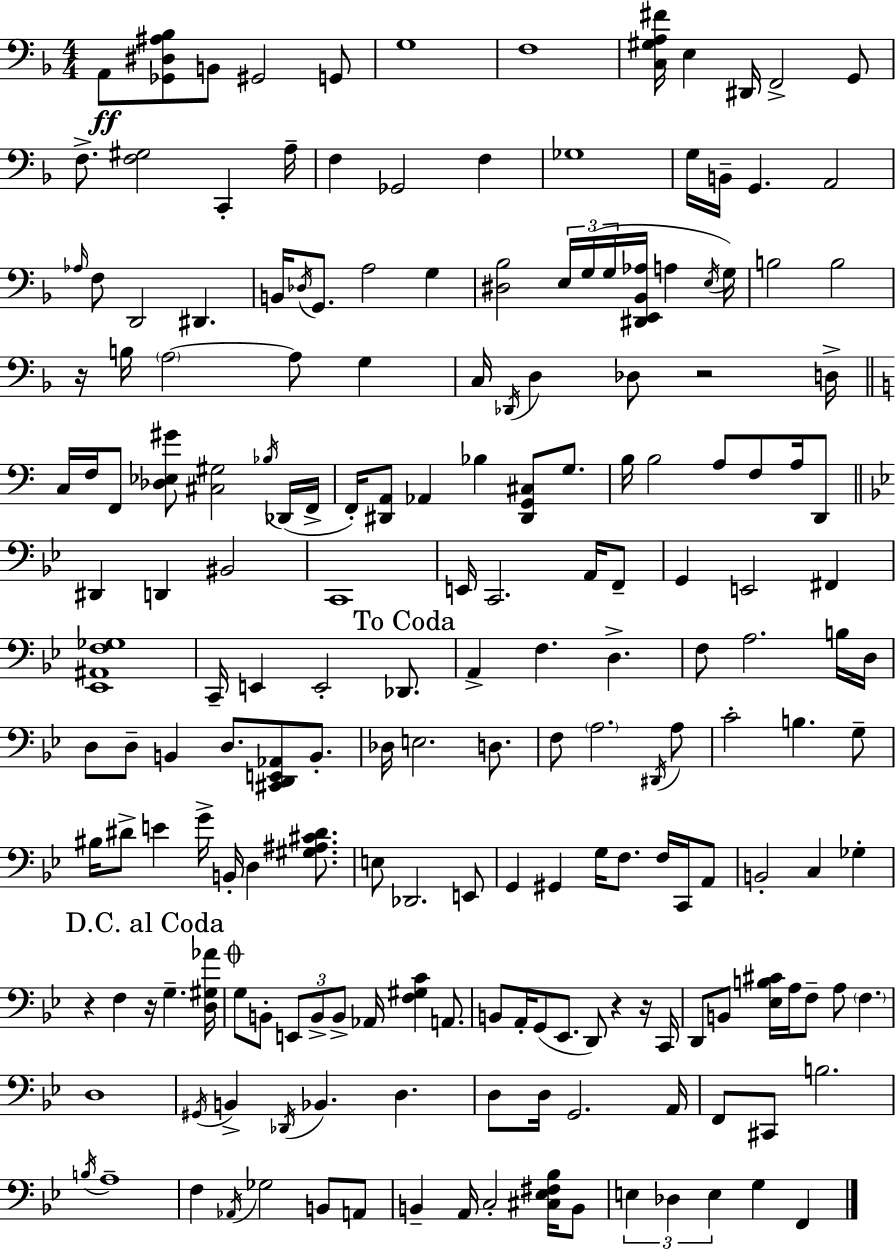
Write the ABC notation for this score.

X:1
T:
M:4/4
L:1/8
K:F clef=bass
!ff!A,, [_G,,^D,^A,B,] =B,, ^G,,4 =G,, | G,8 | F,8 | [C,^G,A,^F]/2 E,2 ^D,,/2 !accent!=F,,4 =G,, |
!accent!F,3/2 [F,^G,]4 .C,,2 !tenuto!A,/2 | F,2 _G,,4 F,2 | _G,8 | G,/2 !tenuto!=B,,/2 G,,3 A,,4 |
{_A,/2} F, D,,4 ^D,,3 | =B,,/2 {/_D,/2} G,,3/2 A,4 G,2 | [^D,B,]4 (3E,/2 (G,/2 G,/2 [^D,,E,,B,,_A,]/2 =A,2 {/E,/2} G,/2) | =B,4 =B,4 |
z/2 =B,/2 A,4- A, G,2 | C,/2 {/_D,,/2} =D,2 _D, z4 !accent!=D,/2 ||
K:C clef=bass
C,/2 F,/2 F,, [_D,_E,^G] [^C,^G,]4 {/_B,/2} (_D,,/2 !accent!F,,/2 | .F,,/2) [^D,,A,,] _A,,2 _B,2 [^D,,G,,^C,] G,3/2 | B,/2 B,4 A, F, A,/2 D,, ||
K:Bb clef=bass
^D,,2 =D,,2 ^B,,4 | C,,8 | =E,,/2 C,,6 A,,/2 !tenuto!F,, | G,,2 =E,,4 ^F,,2 |
[E,,^A,,F,_G,]8 | !tenuto!C,,/2 =E,,2 .=E,,4 _D,,3/2 "^To Coda"| !accent!A,,2 F,3 !accent!D,3 | F, A,6 =B,/2 D,/2 |
D, !tenuto!D, =B,,2 D,3/2 [^C,,D,,=E,,_A,,] .=B,,3/2 | _D,/2 =E,6 =D,3/2 | F, A,6 {/^D,,/2} A, | .C4 =B,3 !tenuto!G, |
^B,/2 !accent!^D =E2 !accent!G/2 .=B,,/2 =D,2 [^G,^A,^C^D]3/2 | =E, _D,,6 =E,, | G,,2 ^G,,2 =G,/2 F,3/2 F,/2 C,,/2 A,, | .=B,,4 C,2 ._G,2 |
z2 F,2 z/2 !tenuto!G,3 [D,^G,_A]/2 "^D.C. al Coda"| !coda!G, .=B,, (3=E,, !accent!=B,, !accent!=B,, _A,,/2 [F,^G,C]2 =A,,3/2 | =B,, .A,,/2 (G,, E,,3/2 D,,) z2 z/2 C,,/2 | D,, =B,, [E,=B,^C]/2 A,/2 !tenuto!F, A, F,3 |
D,8 | {/^G,,/2} !accent!=B,,2 {/_D,,/2} _B,,3 =D,3 | D, D,/2 G,,6 A,,/2 | F,, ^C,, =B,6 |
{/=B,/2} !tenuto!A,8 | F,2 {/_A,,/2} _G,4 =B,, =A,, | !tenuto!=B,,2 A,,/2 .C,4 [^C,E,^F,_B,]/2 =B,, | (3=E,2 _D,2 =E,2 G,2 F,,2 |]